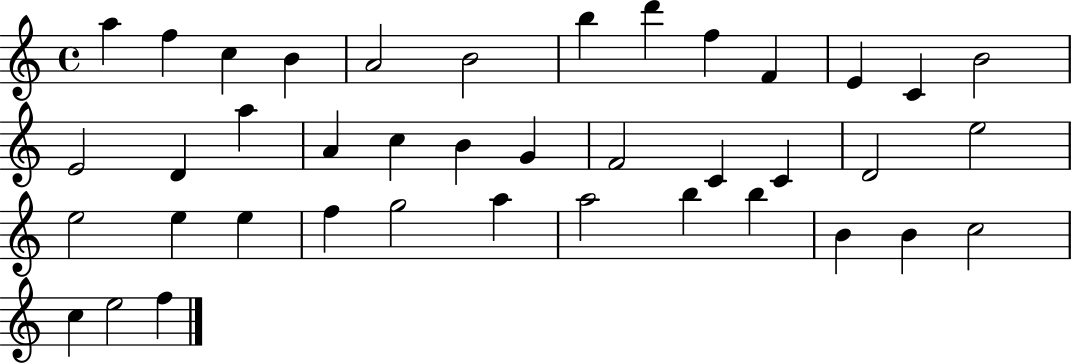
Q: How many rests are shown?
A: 0